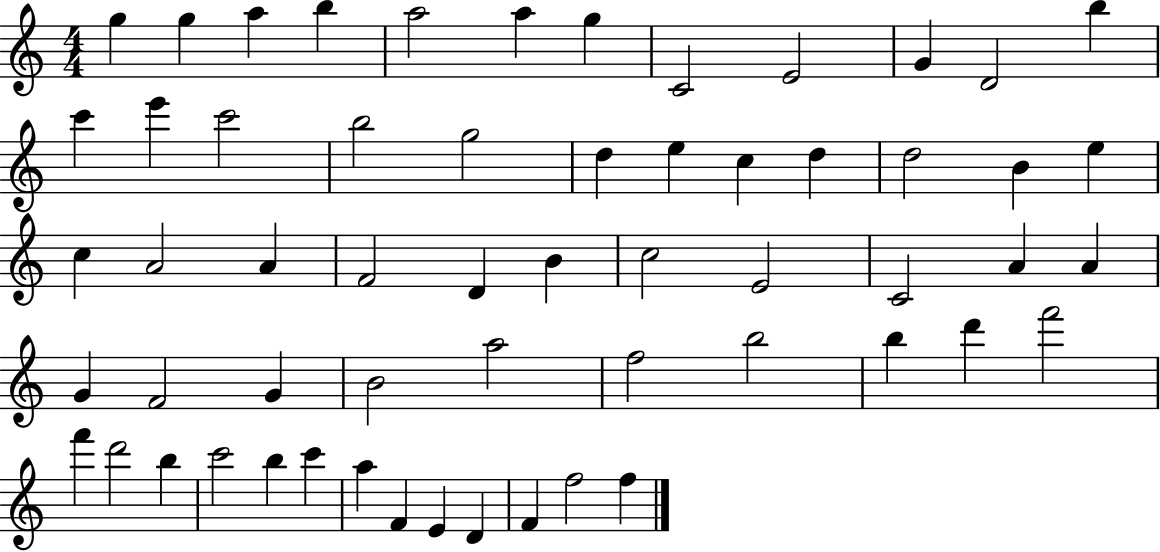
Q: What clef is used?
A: treble